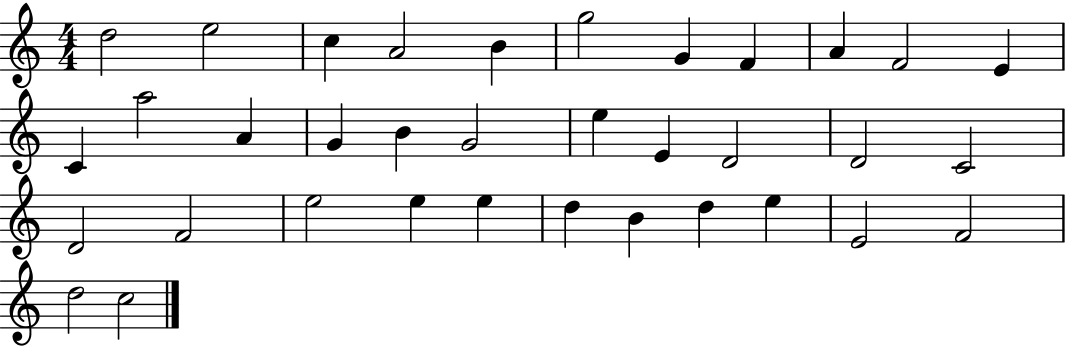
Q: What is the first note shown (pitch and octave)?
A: D5